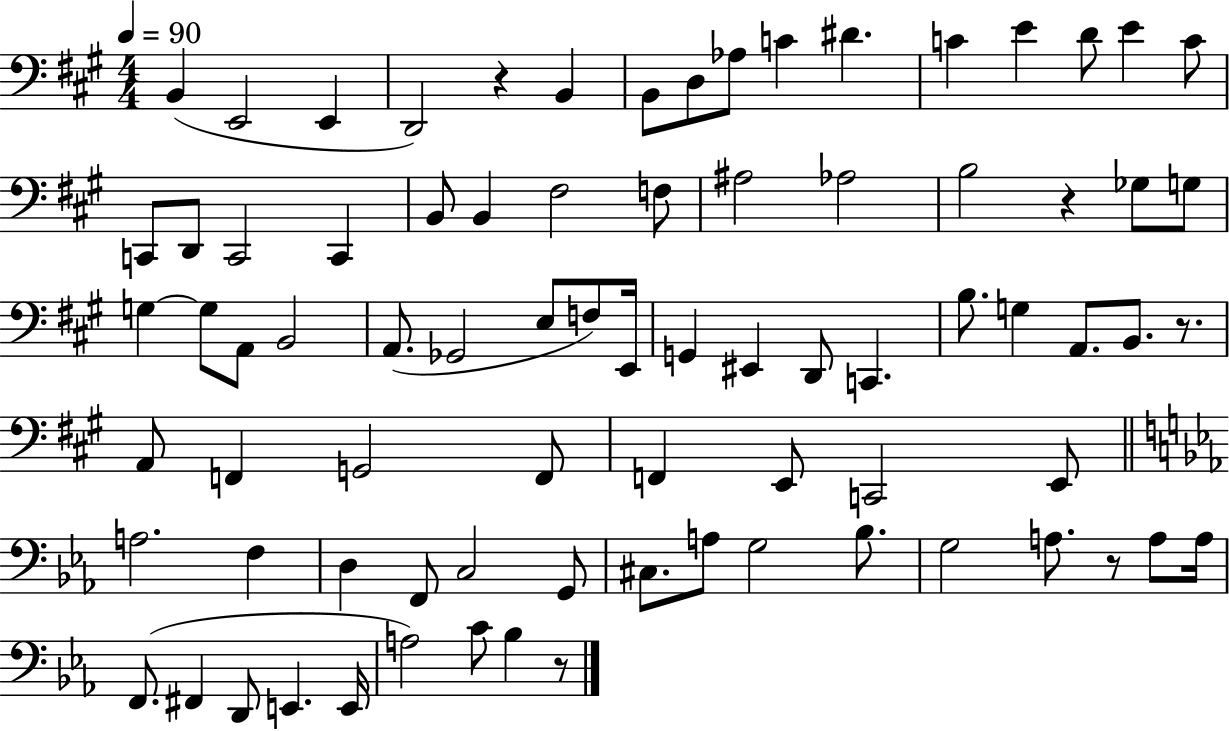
X:1
T:
M:4/4
L:1/8
Q:1/4=90
K:A clef=bass
(B,,2 E,,4 E,,2 | D,,4) z2 B,,2 | B,, D, _A, =C2 ^D3 | =C2 E2 D E2 =C |
=C,, D,, =C,,4 =C,,2 | B,, B,,2 F,4 =F, | ^A,4 _A,4 | B,4 z2 _G, =G, |
=G,2- =G, A,, B,,4 | (A,,3/2 _G,,4 E, =F,) E,,/2 | =G,,2 ^E,,2 D,, =C,,3 | B,3/2 =G,2 A,,3/2 B,,3/2 z3/2 |
A,, =F,,2 =G,,4 =F,, | =F,,2 E,, =C,,4 E,, ||
K:Eb clef=bass
=A,6 F,2 | D,2 F,, C,4 G,, | ^C,3/2 =A, G,4 B,3/2 | G,4 =A,3/2 z =A, =A,/2 |
(F,,3/2 ^F,,2 D,, =E,,3 =E,,/2 | =A,4) C B,2 z |]